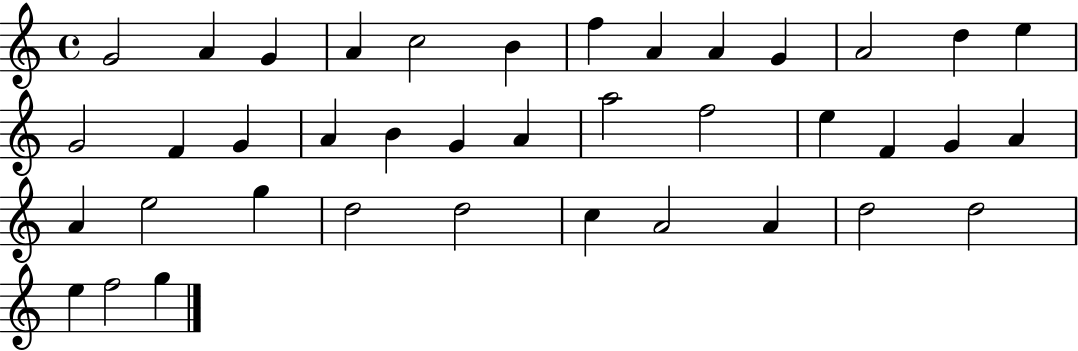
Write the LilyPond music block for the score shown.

{
  \clef treble
  \time 4/4
  \defaultTimeSignature
  \key c \major
  g'2 a'4 g'4 | a'4 c''2 b'4 | f''4 a'4 a'4 g'4 | a'2 d''4 e''4 | \break g'2 f'4 g'4 | a'4 b'4 g'4 a'4 | a''2 f''2 | e''4 f'4 g'4 a'4 | \break a'4 e''2 g''4 | d''2 d''2 | c''4 a'2 a'4 | d''2 d''2 | \break e''4 f''2 g''4 | \bar "|."
}